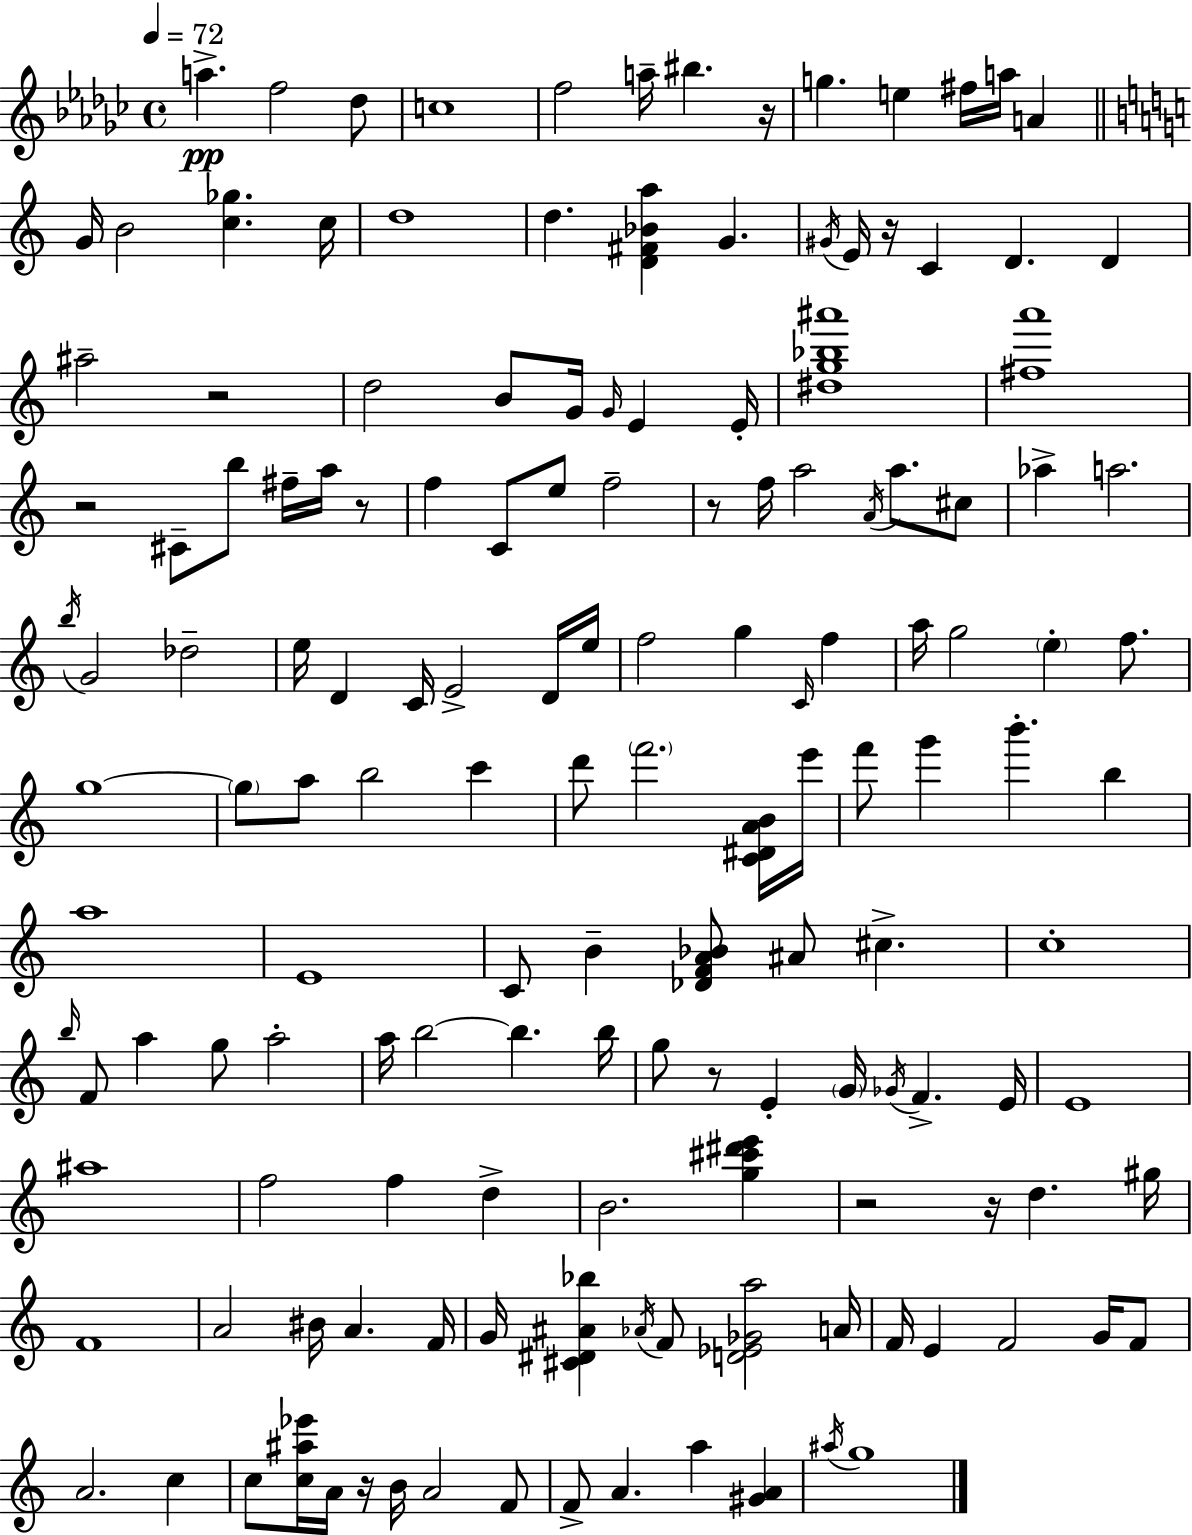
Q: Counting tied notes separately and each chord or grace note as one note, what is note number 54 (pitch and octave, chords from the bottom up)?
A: D4